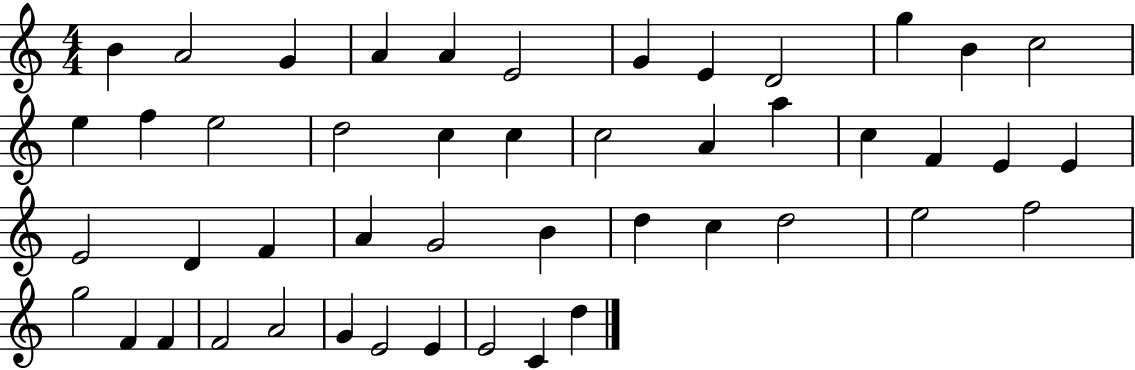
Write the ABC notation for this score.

X:1
T:
M:4/4
L:1/8
K:C
B2 A4 G2 | A2 A2 E4 | G2 E2 D4 | g2 B2 c4 |
e2 f2 e4 | d4 c2 c2 | c4 A2 a2 | c2 F2 E2 E2 |
E4 D2 F2 | A2 G4 B2 | d2 c2 d4 | e4 f4 |
g4 F2 F2 | F4 A4 | G2 E4 E2 | E4 C2 d2 |]